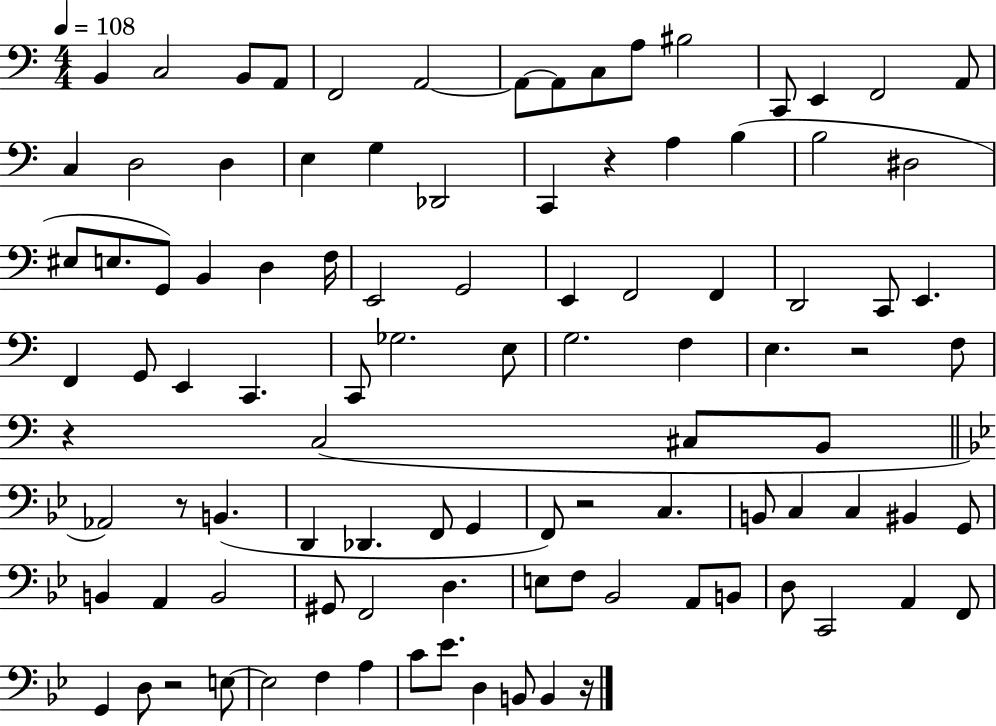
{
  \clef bass
  \numericTimeSignature
  \time 4/4
  \key c \major
  \tempo 4 = 108
  b,4 c2 b,8 a,8 | f,2 a,2~ | a,8~ a,8 c8 a8 bis2 | c,8 e,4 f,2 a,8 | \break c4 d2 d4 | e4 g4 des,2 | c,4 r4 a4 b4( | b2 dis2 | \break eis8 e8. g,8) b,4 d4 f16 | e,2 g,2 | e,4 f,2 f,4 | d,2 c,8 e,4. | \break f,4 g,8 e,4 c,4. | c,8 ges2. e8 | g2. f4 | e4. r2 f8 | \break r4 c2( cis8 b,8 | \bar "||" \break \key bes \major aes,2) r8 b,4.( | d,4 des,4. f,8 g,4 | f,8) r2 c4. | b,8 c4 c4 bis,4 g,8 | \break b,4 a,4 b,2 | gis,8 f,2 d4. | e8 f8 bes,2 a,8 b,8 | d8 c,2 a,4 f,8 | \break g,4 d8 r2 e8~ | e2 f4 a4 | c'8 ees'8. d4 b,8 b,4 r16 | \bar "|."
}